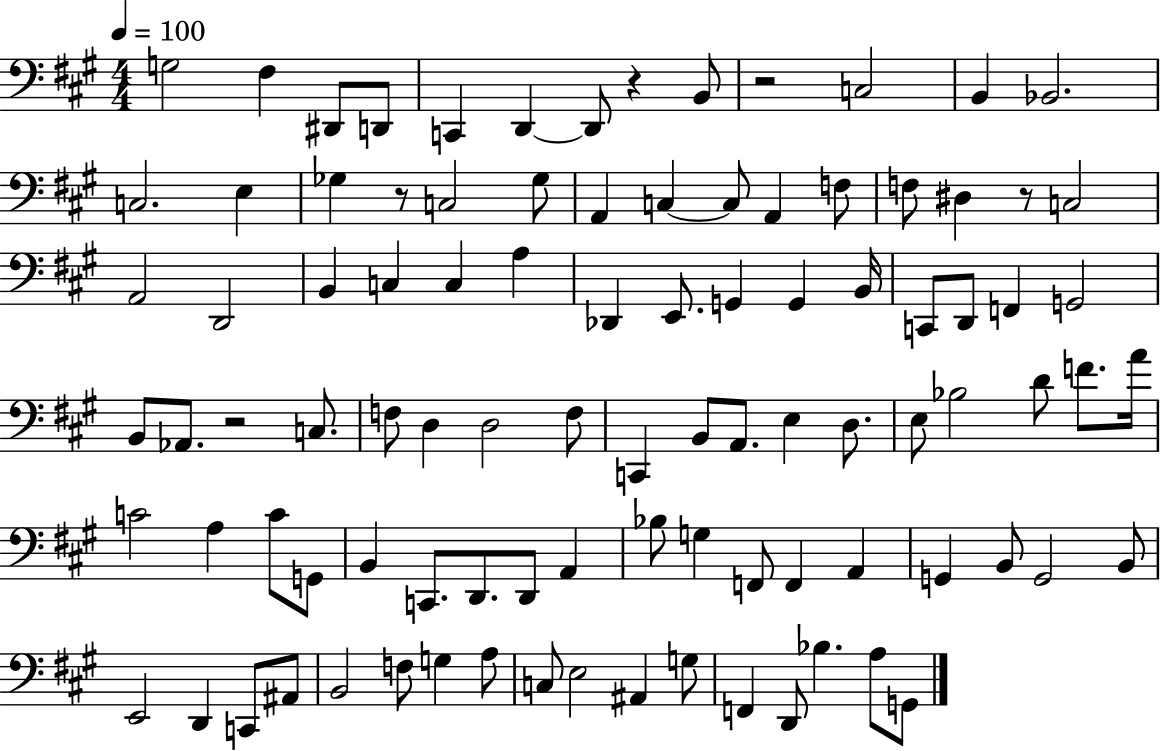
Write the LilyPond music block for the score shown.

{
  \clef bass
  \numericTimeSignature
  \time 4/4
  \key a \major
  \tempo 4 = 100
  g2 fis4 dis,8 d,8 | c,4 d,4~ d,8 r4 b,8 | r2 c2 | b,4 bes,2. | \break c2. e4 | ges4 r8 c2 ges8 | a,4 c4~ c8 a,4 f8 | f8 dis4 r8 c2 | \break a,2 d,2 | b,4 c4 c4 a4 | des,4 e,8. g,4 g,4 b,16 | c,8 d,8 f,4 g,2 | \break b,8 aes,8. r2 c8. | f8 d4 d2 f8 | c,4 b,8 a,8. e4 d8. | e8 bes2 d'8 f'8. a'16 | \break c'2 a4 c'8 g,8 | b,4 c,8. d,8. d,8 a,4 | bes8 g4 f,8 f,4 a,4 | g,4 b,8 g,2 b,8 | \break e,2 d,4 c,8 ais,8 | b,2 f8 g4 a8 | c8 e2 ais,4 g8 | f,4 d,8 bes4. a8 g,8 | \break \bar "|."
}